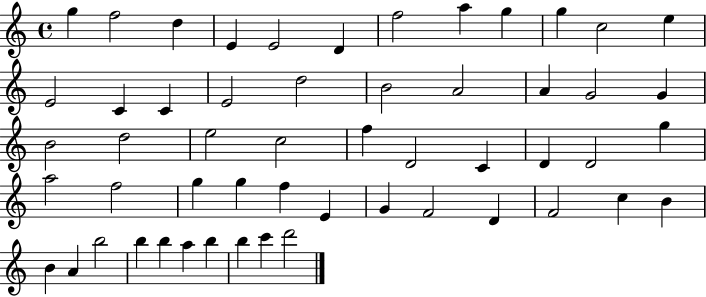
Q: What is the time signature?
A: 4/4